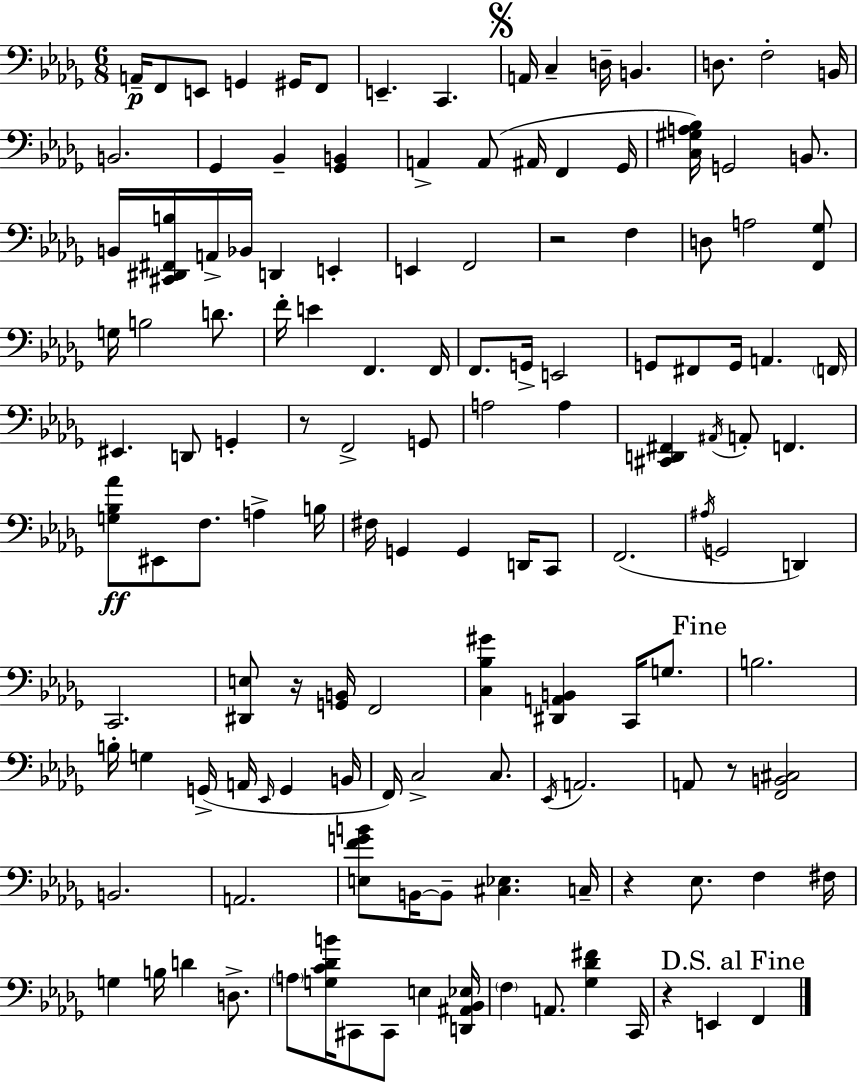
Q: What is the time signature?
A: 6/8